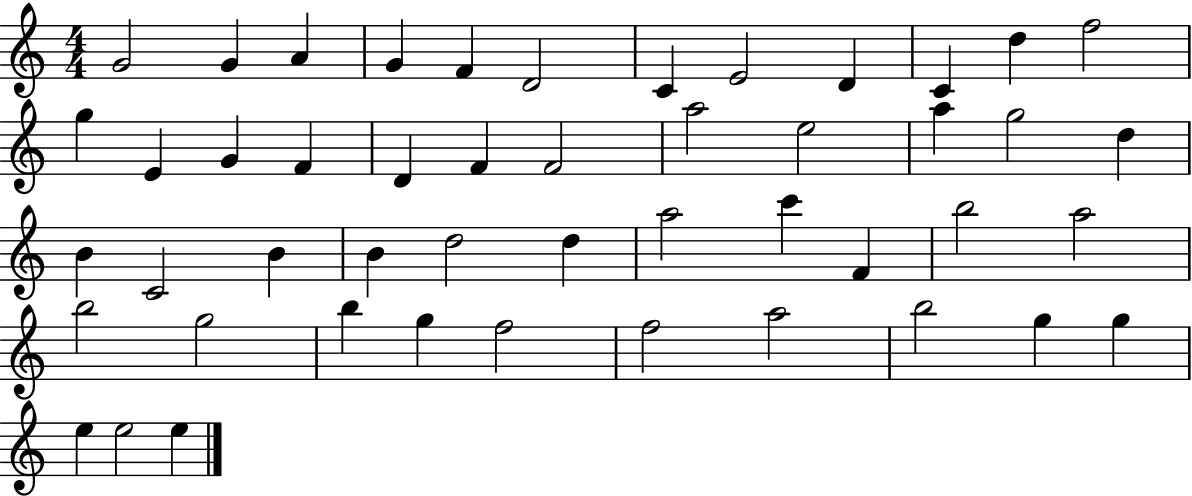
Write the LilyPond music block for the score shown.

{
  \clef treble
  \numericTimeSignature
  \time 4/4
  \key c \major
  g'2 g'4 a'4 | g'4 f'4 d'2 | c'4 e'2 d'4 | c'4 d''4 f''2 | \break g''4 e'4 g'4 f'4 | d'4 f'4 f'2 | a''2 e''2 | a''4 g''2 d''4 | \break b'4 c'2 b'4 | b'4 d''2 d''4 | a''2 c'''4 f'4 | b''2 a''2 | \break b''2 g''2 | b''4 g''4 f''2 | f''2 a''2 | b''2 g''4 g''4 | \break e''4 e''2 e''4 | \bar "|."
}